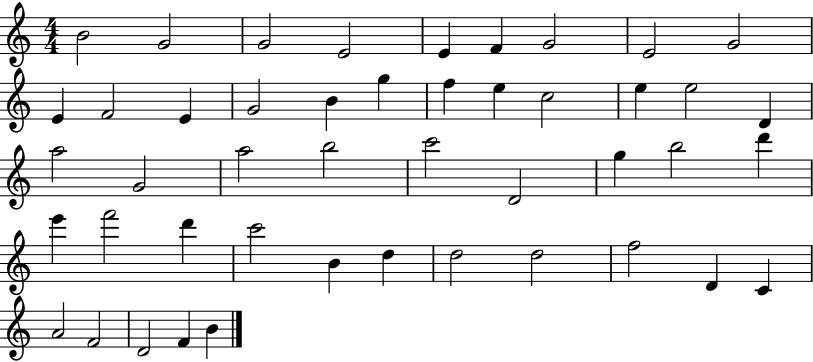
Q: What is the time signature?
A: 4/4